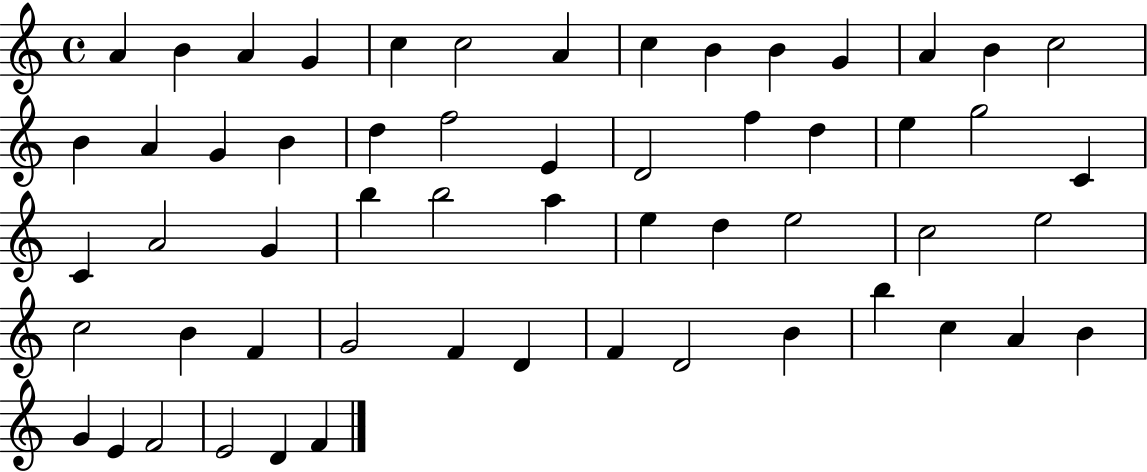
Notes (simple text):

A4/q B4/q A4/q G4/q C5/q C5/h A4/q C5/q B4/q B4/q G4/q A4/q B4/q C5/h B4/q A4/q G4/q B4/q D5/q F5/h E4/q D4/h F5/q D5/q E5/q G5/h C4/q C4/q A4/h G4/q B5/q B5/h A5/q E5/q D5/q E5/h C5/h E5/h C5/h B4/q F4/q G4/h F4/q D4/q F4/q D4/h B4/q B5/q C5/q A4/q B4/q G4/q E4/q F4/h E4/h D4/q F4/q